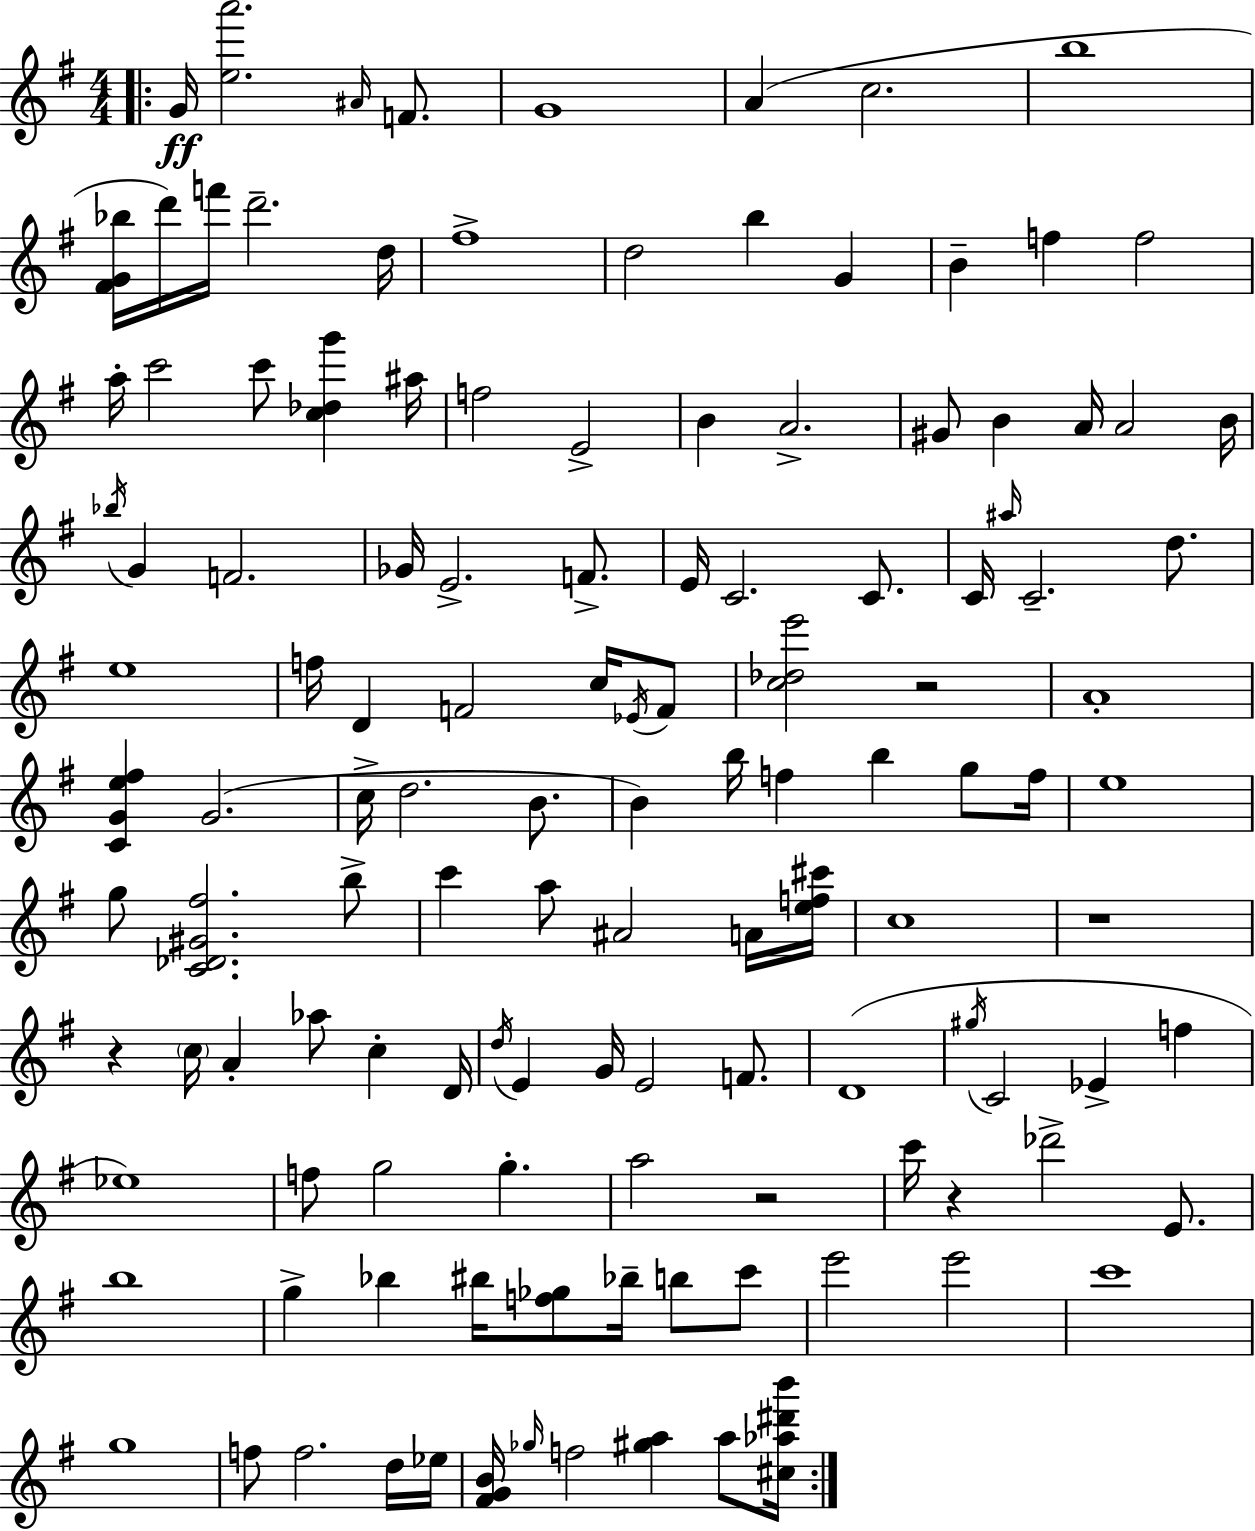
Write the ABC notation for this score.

X:1
T:
M:4/4
L:1/8
K:G
|: !ff!G/2 [ea']6 {^A/2} =F3/2 | G8 | (A2 c6 | b8 |
[FG_b]/2 d'/2) =f'/2 !tenuto!d'6 d/2 | !accent!f8 | d4 b2 G2 | !tenuto!B2 =f2 =f4 |
.a/2 c'4 c' [c_dg']2 ^a/2 | =f4 !accent!E4 | B2 !accent!A6 | ^G B2 A/2 A4 B/2 |
{/_b/2} G2 =F6 | _G/2 !accent!E6 !accent!=F3/2 | E/2 C6 C3/2 | C/2 {^a/2} !tenuto!C6 d3/2 |
e8 | =f/2 D2 =F4 c/2 {/_E/2} =F | [c_de']4 z4 | .A8 |
[CGef]2 (G6 | !accent!c/2 d6 B3/2 | B2) b/2 =f2 b2 g =f/2 | e8 |
g [C_D^Gf]6 !accent!b | c'2 a ^A4 =A/2 [e=f^c']/2 | c8 | z8 |
z2 c/2 .A2 _a .c2 D/2 | {/d/2} E2 G/2 E4 =F3/2 | (D8 | {/^g/2} C4 !accent!_E2 =f2 |
_e8) | =f g4 .g3 | a4 z4 | c'/2 z2 !accent!_d'4 E3/2 |
b8 | !accent!g2 _b2 ^b/2 [=f_g] !tenuto!_b/2 =b c' | e'4 e'4 | c'8 |
g8 | =f =f6 d/2 _e/2 | [FGB]/2 {_g/2} =f4 [^ga]2 a [^c_a^d'b']/2 :|